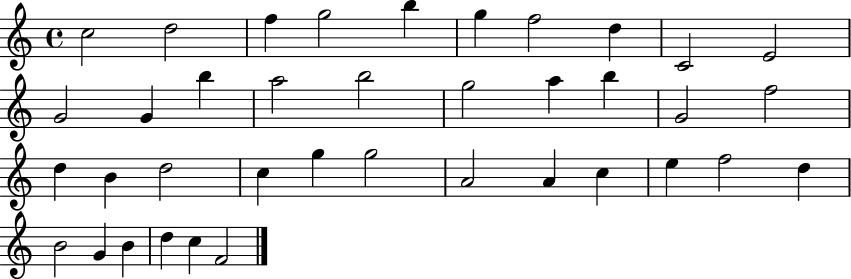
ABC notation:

X:1
T:
M:C
L:1/8
K:C
c4 d4 | f2 g4 b2 | g2 f4 d2 | C4 E4 |
G4 G2 b2 | a4 b4 | g4 a2 b2 | G4 f4 |
d2 B2 d4 | c2 g2 g4 | A4 A2 c2 | e2 f4 d2 |
B4 G2 B2 | d2 c2 F4 |]